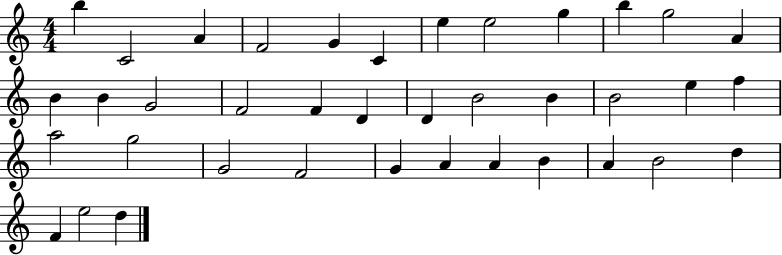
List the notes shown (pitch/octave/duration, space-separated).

B5/q C4/h A4/q F4/h G4/q C4/q E5/q E5/h G5/q B5/q G5/h A4/q B4/q B4/q G4/h F4/h F4/q D4/q D4/q B4/h B4/q B4/h E5/q F5/q A5/h G5/h G4/h F4/h G4/q A4/q A4/q B4/q A4/q B4/h D5/q F4/q E5/h D5/q